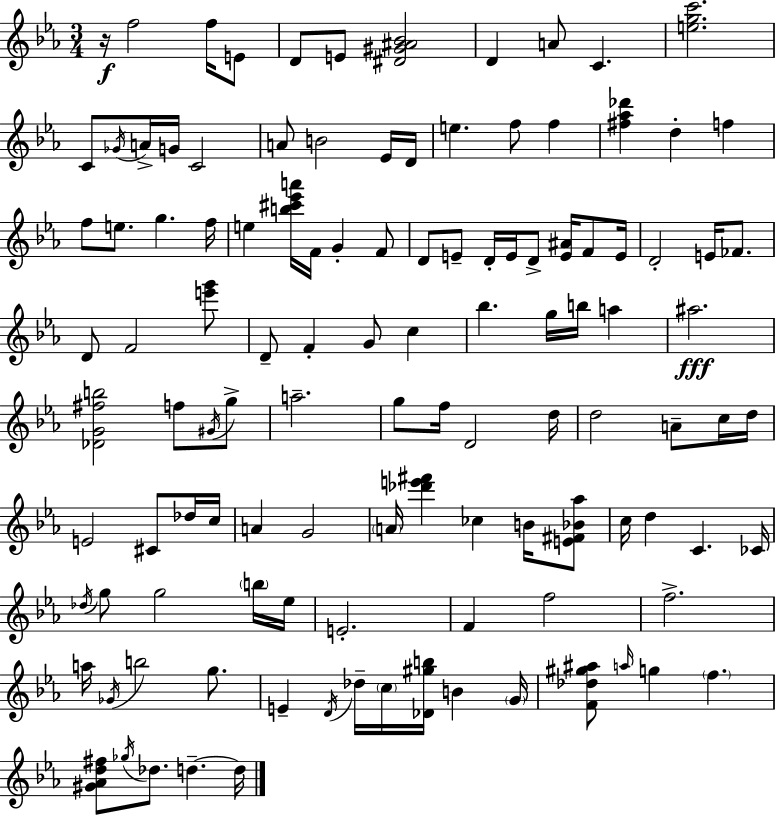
X:1
T:
M:3/4
L:1/8
K:Cm
!f!z/2 f4 f/2 =E | D =E [^D^G^AB]4 | D2 =A C3 | [=egc']6 |
C {/_G/2} !accent!=A/2 =G/2 C4 | =A =B4 E/2 D/2 | =e3 f f2 | [^fa_d']2 .=d2 =f2 |
f =e3/2 g3 f/2 | =e2 [=b^c'_e'=a']/2 F/2 .G2 F | D !tenuto!=E .D/2 =E/2 !accent!D [=E^A]/2 F =E/2 | .D4 =E/2 _F3/2 |
D F4 [=e'g'] | !tenuto!D .F2 G c2 | b3 g/2 =b/2 =a2 | !fff!^a6 |
[_DG^f=b]4 =f {/^G/2} !accent!=g | !tenuto!=a6 | g f/2 D4 d/2 | d4 !tenuto!=A c/2 d/2 |
=E4 ^C _d/2 =c/2 | =A2 G4 | =A/2 [_d'=e'^f']2 _c2 =B/2 [=E^F_B_a] | c/2 d2 C3 _C/2 |
{/_d/2} g g4 =b/2 e/2 | .=E6 | F2 f4 | !accent!f6 |
=a/2 {/_G/2} =b4 =g3/2 | !tenuto!=E2 {/D/2} !tenuto!_d/2 c/2 [_D^g=b]/2 =B2 =G/2 | [F_d^g^a] {=a/2} =g2 f3 | [^GAd^f] {/_g/2} _d3/2 !tenuto!=d3- =d/2 |]